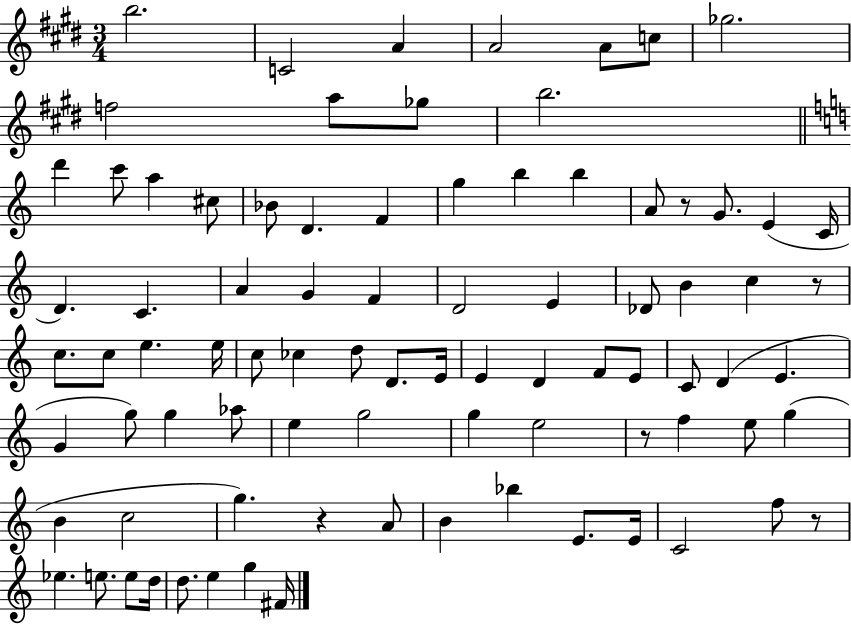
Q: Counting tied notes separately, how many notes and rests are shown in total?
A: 85